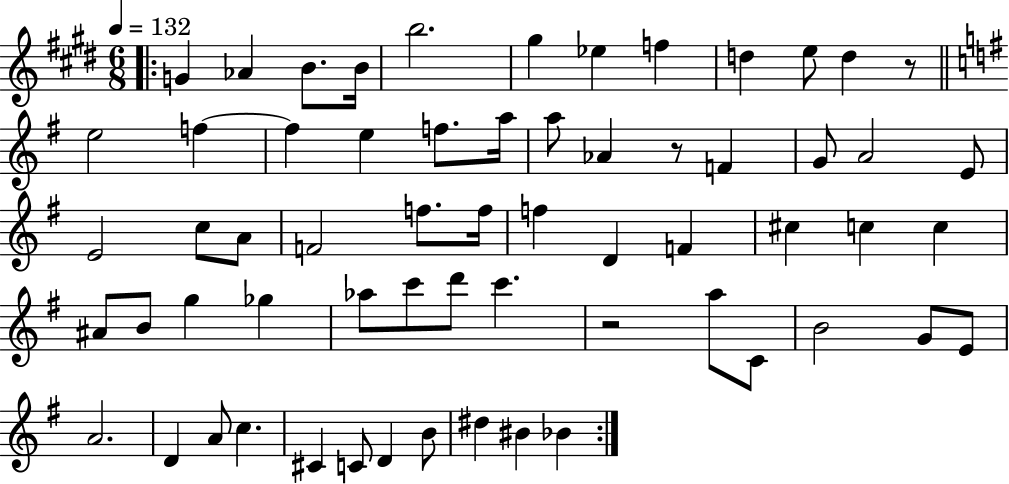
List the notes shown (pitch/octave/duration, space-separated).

G4/q Ab4/q B4/e. B4/s B5/h. G#5/q Eb5/q F5/q D5/q E5/e D5/q R/e E5/h F5/q F5/q E5/q F5/e. A5/s A5/e Ab4/q R/e F4/q G4/e A4/h E4/e E4/h C5/e A4/e F4/h F5/e. F5/s F5/q D4/q F4/q C#5/q C5/q C5/q A#4/e B4/e G5/q Gb5/q Ab5/e C6/e D6/e C6/q. R/h A5/e C4/e B4/h G4/e E4/e A4/h. D4/q A4/e C5/q. C#4/q C4/e D4/q B4/e D#5/q B#4/q Bb4/q